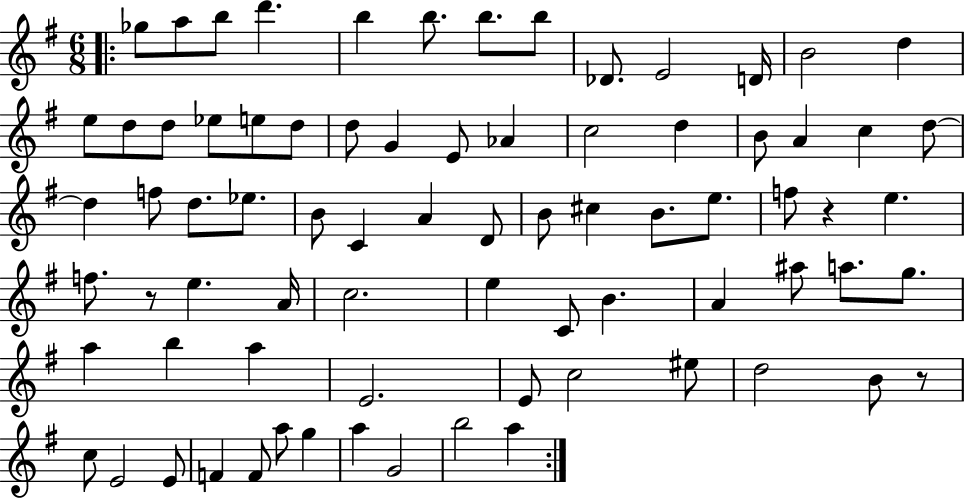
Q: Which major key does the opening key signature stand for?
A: G major